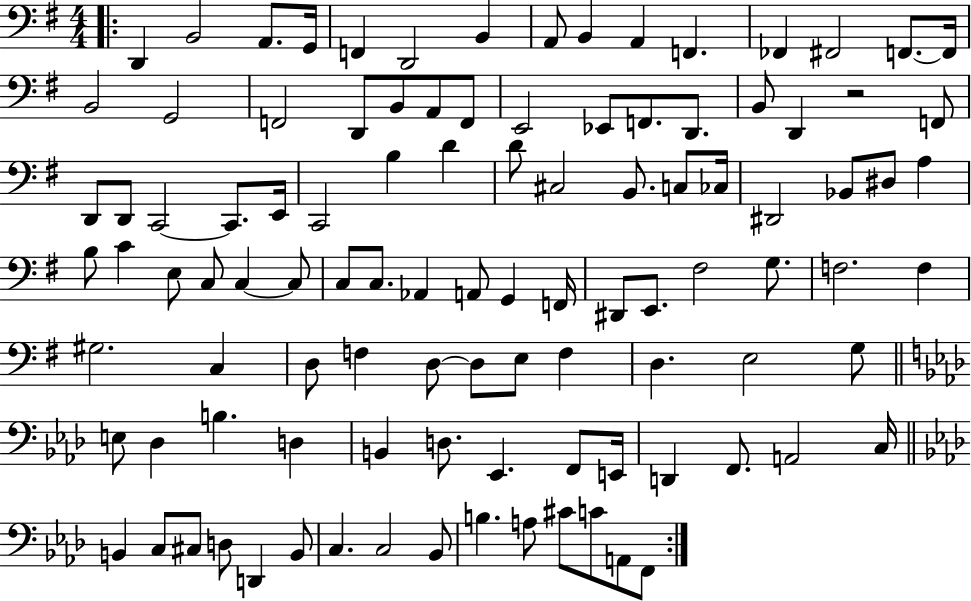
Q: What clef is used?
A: bass